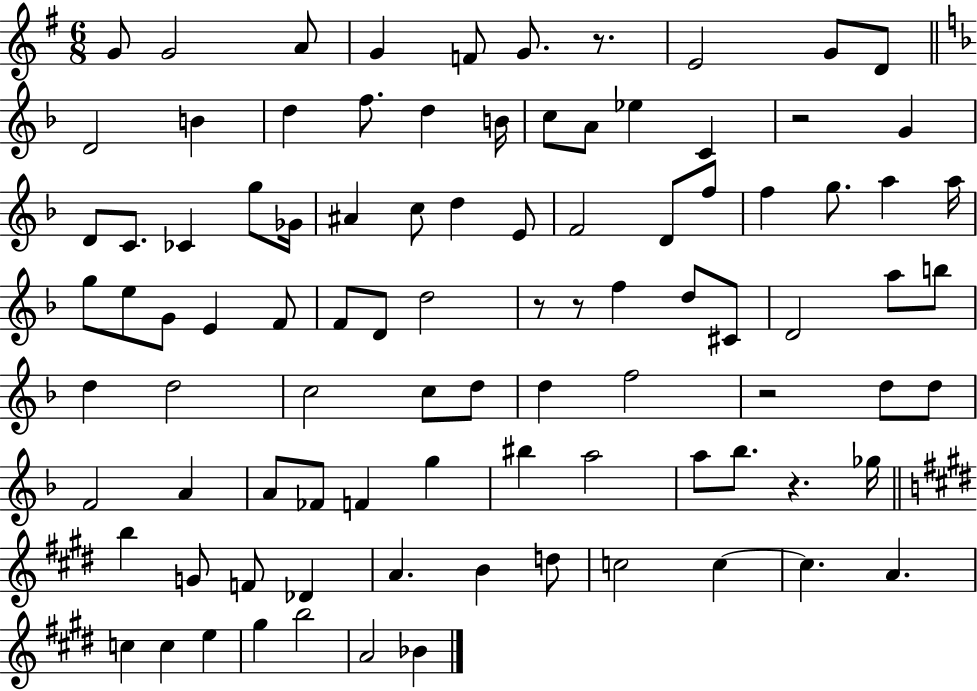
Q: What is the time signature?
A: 6/8